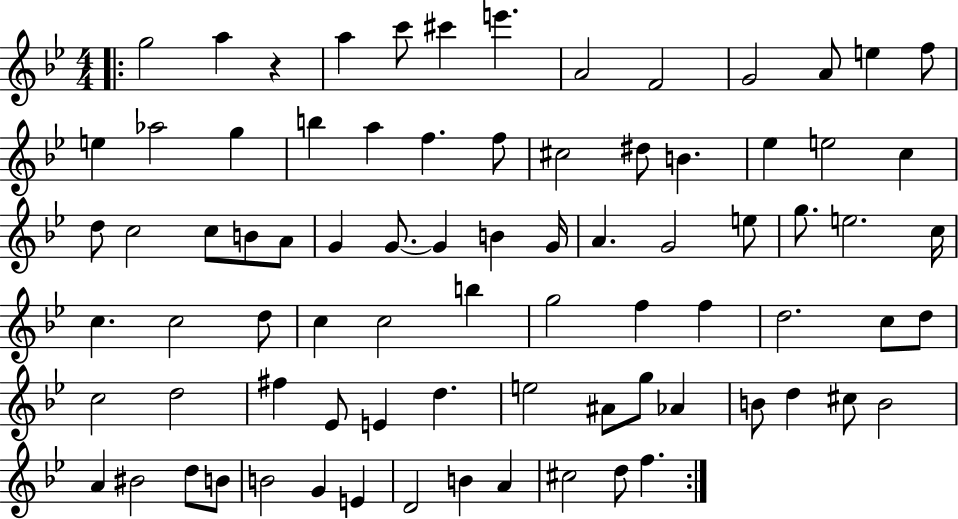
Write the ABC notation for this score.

X:1
T:
M:4/4
L:1/8
K:Bb
|: g4 a2 z2 | a2 c' ^c'2 =e'3 | A4 F4 | G4 A =e2 f |
=e2 _a4 g2 | =b2 a2 f3 f | ^c4 ^d =B3 | e2 =e4 c2 |
d c4 c =B A | G2 G3/2- G2 =B2 G/2 | A3 G4 =e | g3/2 =e6 c/2 |
c3 c4 d | c2 c4 =b2 | g4 f2 f2 | d6 c d |
c4 d4 | ^f2 E =E2 d3 | =e4 ^A g _A2 | =B d2 ^c =B4 |
A2 ^B4 d =B | =B4 G2 =E2 | D4 =B2 A2 | ^c4 d f3 :|